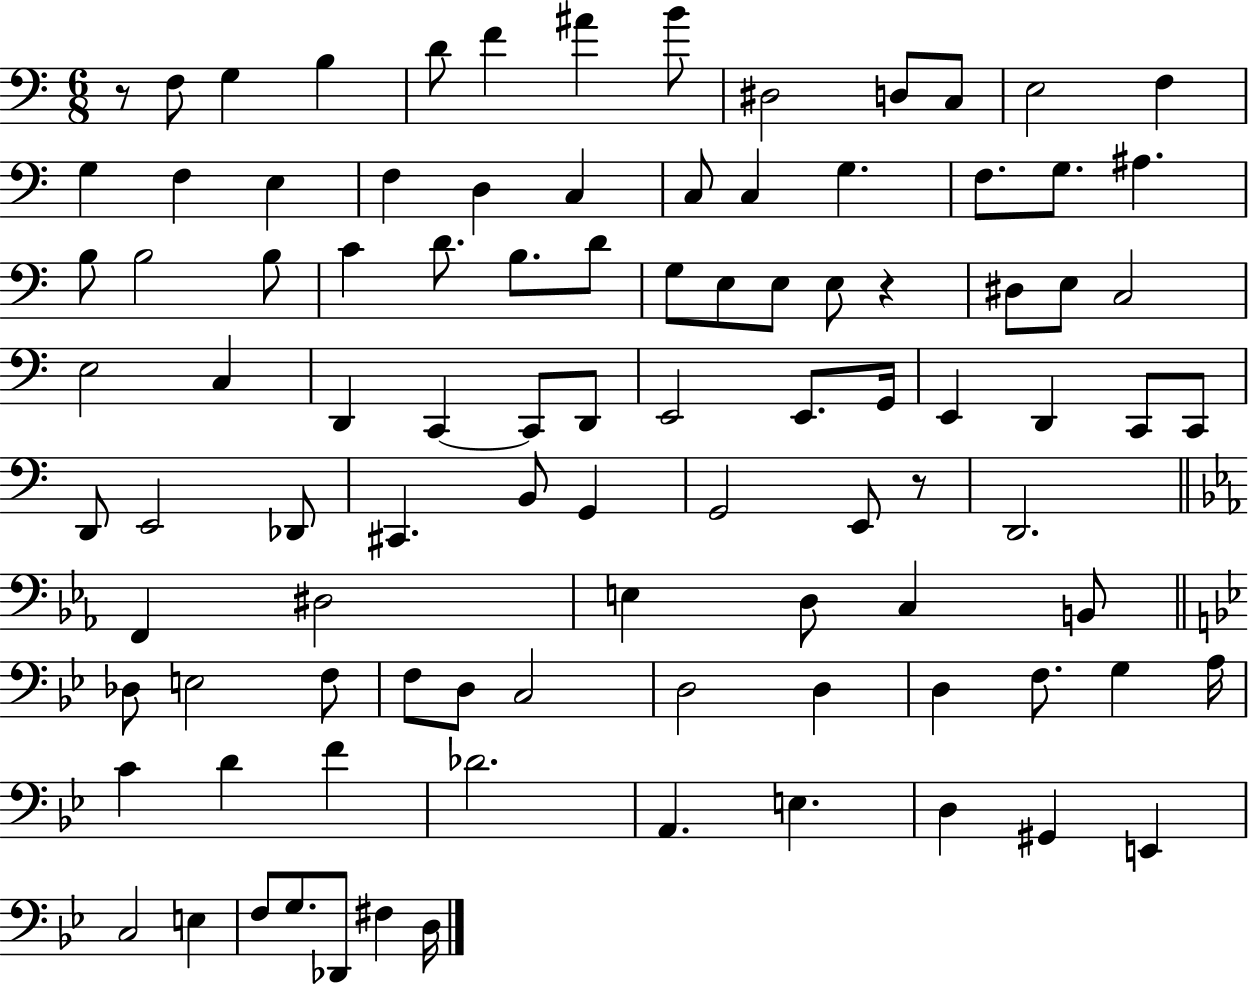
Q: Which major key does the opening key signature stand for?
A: C major